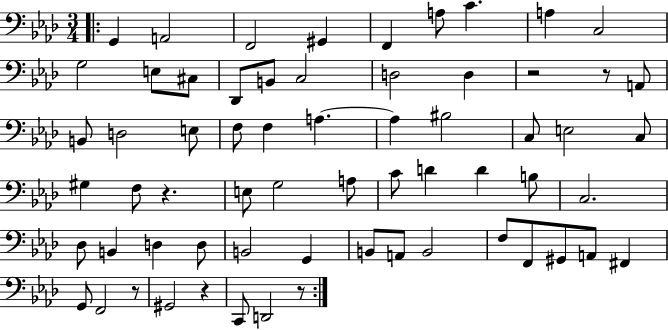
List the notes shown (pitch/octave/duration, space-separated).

G2/q A2/h F2/h G#2/q F2/q A3/e C4/q. A3/q C3/h G3/h E3/e C#3/e Db2/e B2/e C3/h D3/h D3/q R/h R/e A2/e B2/e D3/h E3/e F3/e F3/q A3/q. A3/q B#3/h C3/e E3/h C3/e G#3/q F3/e R/q. E3/e G3/h A3/e C4/e D4/q D4/q B3/e C3/h. Db3/e B2/q D3/q D3/e B2/h G2/q B2/e A2/e B2/h F3/e F2/e G#2/e A2/e F#2/q G2/e F2/h R/e G#2/h R/q C2/e D2/h R/e